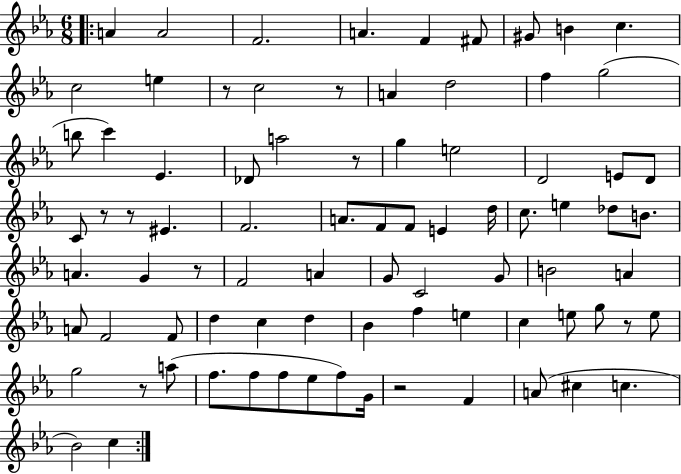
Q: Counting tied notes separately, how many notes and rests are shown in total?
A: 83